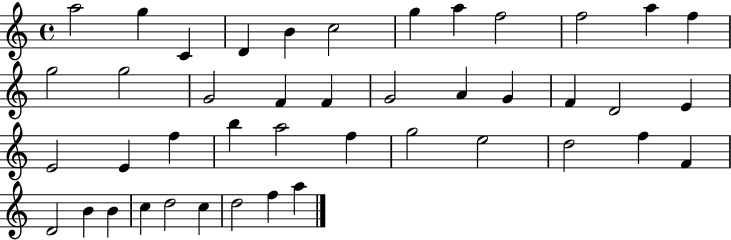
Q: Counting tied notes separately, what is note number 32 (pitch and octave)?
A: D5